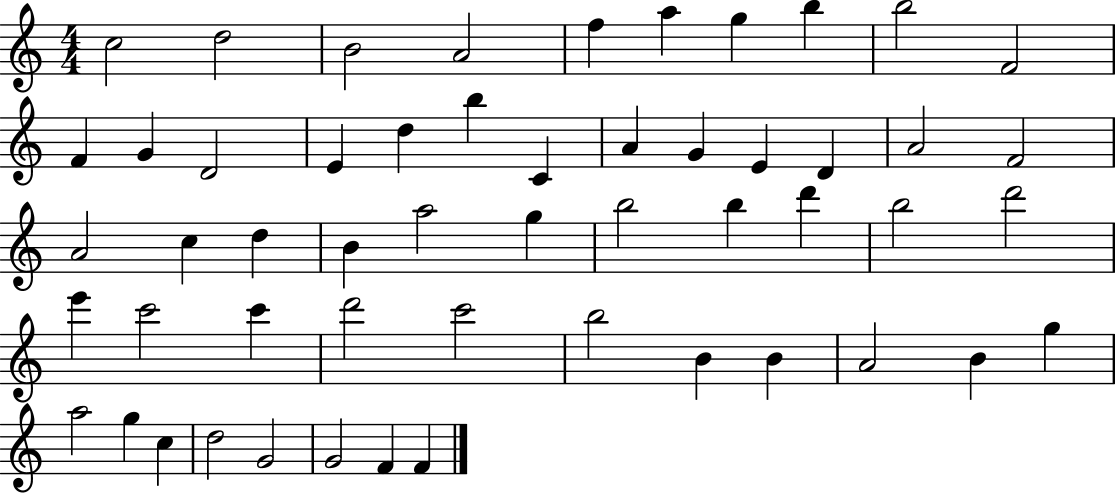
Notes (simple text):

C5/h D5/h B4/h A4/h F5/q A5/q G5/q B5/q B5/h F4/h F4/q G4/q D4/h E4/q D5/q B5/q C4/q A4/q G4/q E4/q D4/q A4/h F4/h A4/h C5/q D5/q B4/q A5/h G5/q B5/h B5/q D6/q B5/h D6/h E6/q C6/h C6/q D6/h C6/h B5/h B4/q B4/q A4/h B4/q G5/q A5/h G5/q C5/q D5/h G4/h G4/h F4/q F4/q